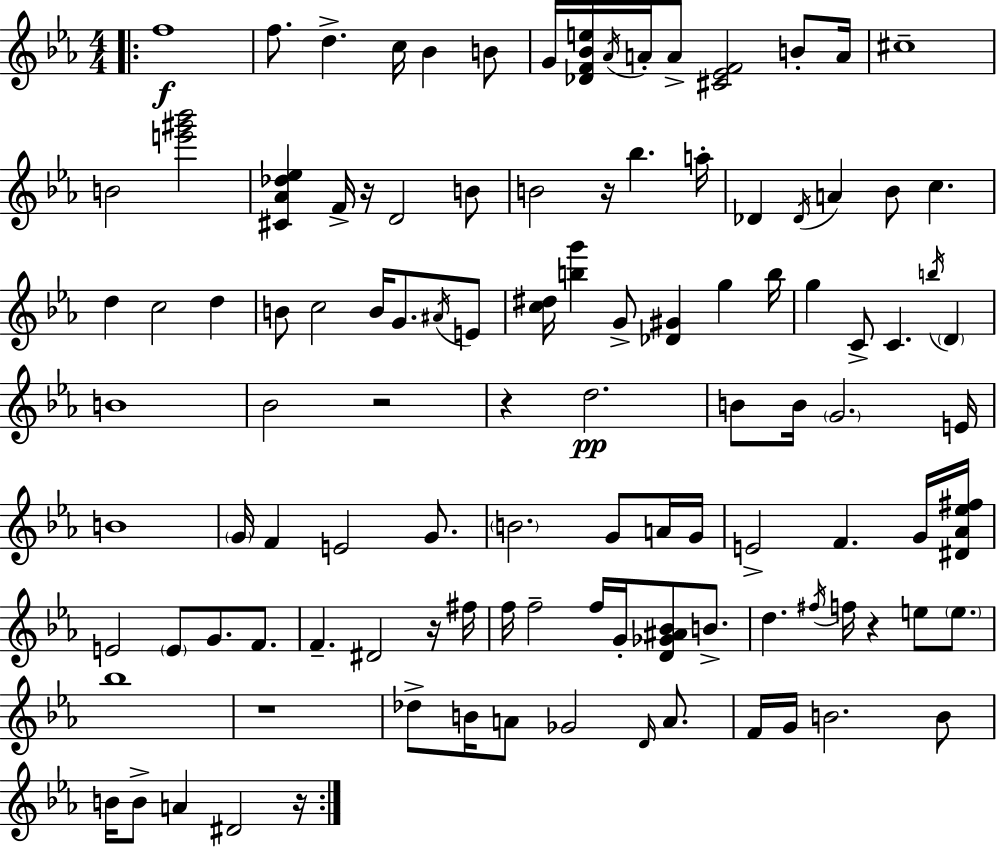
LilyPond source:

{
  \clef treble
  \numericTimeSignature
  \time 4/4
  \key ees \major
  \repeat volta 2 { \bar ".|:" f''1\f | f''8. d''4.-> c''16 bes'4 b'8 | g'16 <des' f' bes' e''>16 \acciaccatura { aes'16 } a'16-. a'8-> <cis' ees' f'>2 b'8-. a'16 | cis''1-- | \break b'2 <e''' gis''' bes'''>2 | <cis' aes' des'' ees''>4 f'16-> r16 d'2 b'8 | b'2 r16 bes''4. a''16-. | des'4 \acciaccatura { des'16 } a'4 bes'8 c''4. | \break d''4 c''2 d''4 | b'8 c''2 b'16 g'8. \acciaccatura { ais'16 } e'8 | <c'' dis''>16 <b'' g'''>4 g'8-> <des' gis'>4 g''4 b''16 | g''4 c'8-> c'4. \acciaccatura { b''16 } \parenthesize d'4 | \break b'1 | bes'2 r2 | r4 d''2.\pp | b'8 b'16 \parenthesize g'2. e'16 | \break b'1 | \parenthesize g'16 f'4 e'2 g'8. | \parenthesize b'2. g'8 a'16 g'16 | e'2-> f'4. g'16 <dis' aes' ees'' fis''>16 | \break e'2 \parenthesize e'8 g'8. f'8. | f'4.-- dis'2 r16 fis''16 | f''16 f''2-- f''16 g'16-. <d' ges' ais' bes'>8 b'8.-> | d''4. \acciaccatura { fis''16 } f''16 r4 e''8 \parenthesize e''8. | \break bes''1 | r1 | des''8-> b'16 a'8 ges'2 \grace { d'16 } a'8. | f'16 g'16 b'2. b'8 | \break b'16 b'8-> a'4 dis'2 r16 | }
}